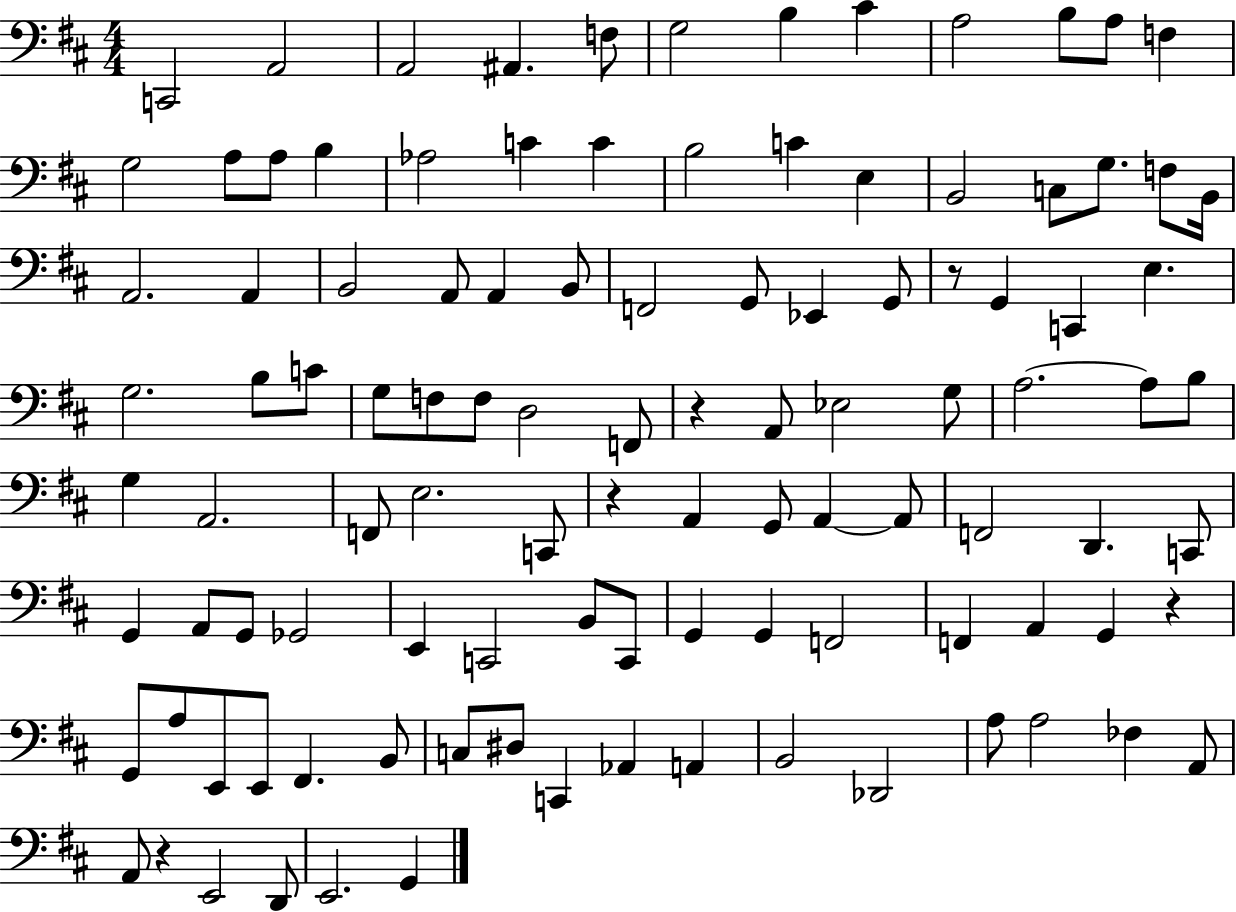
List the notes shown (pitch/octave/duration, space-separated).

C2/h A2/h A2/h A#2/q. F3/e G3/h B3/q C#4/q A3/h B3/e A3/e F3/q G3/h A3/e A3/e B3/q Ab3/h C4/q C4/q B3/h C4/q E3/q B2/h C3/e G3/e. F3/e B2/s A2/h. A2/q B2/h A2/e A2/q B2/e F2/h G2/e Eb2/q G2/e R/e G2/q C2/q E3/q. G3/h. B3/e C4/e G3/e F3/e F3/e D3/h F2/e R/q A2/e Eb3/h G3/e A3/h. A3/e B3/e G3/q A2/h. F2/e E3/h. C2/e R/q A2/q G2/e A2/q A2/e F2/h D2/q. C2/e G2/q A2/e G2/e Gb2/h E2/q C2/h B2/e C2/e G2/q G2/q F2/h F2/q A2/q G2/q R/q G2/e A3/e E2/e E2/e F#2/q. B2/e C3/e D#3/e C2/q Ab2/q A2/q B2/h Db2/h A3/e A3/h Fb3/q A2/e A2/e R/q E2/h D2/e E2/h. G2/q